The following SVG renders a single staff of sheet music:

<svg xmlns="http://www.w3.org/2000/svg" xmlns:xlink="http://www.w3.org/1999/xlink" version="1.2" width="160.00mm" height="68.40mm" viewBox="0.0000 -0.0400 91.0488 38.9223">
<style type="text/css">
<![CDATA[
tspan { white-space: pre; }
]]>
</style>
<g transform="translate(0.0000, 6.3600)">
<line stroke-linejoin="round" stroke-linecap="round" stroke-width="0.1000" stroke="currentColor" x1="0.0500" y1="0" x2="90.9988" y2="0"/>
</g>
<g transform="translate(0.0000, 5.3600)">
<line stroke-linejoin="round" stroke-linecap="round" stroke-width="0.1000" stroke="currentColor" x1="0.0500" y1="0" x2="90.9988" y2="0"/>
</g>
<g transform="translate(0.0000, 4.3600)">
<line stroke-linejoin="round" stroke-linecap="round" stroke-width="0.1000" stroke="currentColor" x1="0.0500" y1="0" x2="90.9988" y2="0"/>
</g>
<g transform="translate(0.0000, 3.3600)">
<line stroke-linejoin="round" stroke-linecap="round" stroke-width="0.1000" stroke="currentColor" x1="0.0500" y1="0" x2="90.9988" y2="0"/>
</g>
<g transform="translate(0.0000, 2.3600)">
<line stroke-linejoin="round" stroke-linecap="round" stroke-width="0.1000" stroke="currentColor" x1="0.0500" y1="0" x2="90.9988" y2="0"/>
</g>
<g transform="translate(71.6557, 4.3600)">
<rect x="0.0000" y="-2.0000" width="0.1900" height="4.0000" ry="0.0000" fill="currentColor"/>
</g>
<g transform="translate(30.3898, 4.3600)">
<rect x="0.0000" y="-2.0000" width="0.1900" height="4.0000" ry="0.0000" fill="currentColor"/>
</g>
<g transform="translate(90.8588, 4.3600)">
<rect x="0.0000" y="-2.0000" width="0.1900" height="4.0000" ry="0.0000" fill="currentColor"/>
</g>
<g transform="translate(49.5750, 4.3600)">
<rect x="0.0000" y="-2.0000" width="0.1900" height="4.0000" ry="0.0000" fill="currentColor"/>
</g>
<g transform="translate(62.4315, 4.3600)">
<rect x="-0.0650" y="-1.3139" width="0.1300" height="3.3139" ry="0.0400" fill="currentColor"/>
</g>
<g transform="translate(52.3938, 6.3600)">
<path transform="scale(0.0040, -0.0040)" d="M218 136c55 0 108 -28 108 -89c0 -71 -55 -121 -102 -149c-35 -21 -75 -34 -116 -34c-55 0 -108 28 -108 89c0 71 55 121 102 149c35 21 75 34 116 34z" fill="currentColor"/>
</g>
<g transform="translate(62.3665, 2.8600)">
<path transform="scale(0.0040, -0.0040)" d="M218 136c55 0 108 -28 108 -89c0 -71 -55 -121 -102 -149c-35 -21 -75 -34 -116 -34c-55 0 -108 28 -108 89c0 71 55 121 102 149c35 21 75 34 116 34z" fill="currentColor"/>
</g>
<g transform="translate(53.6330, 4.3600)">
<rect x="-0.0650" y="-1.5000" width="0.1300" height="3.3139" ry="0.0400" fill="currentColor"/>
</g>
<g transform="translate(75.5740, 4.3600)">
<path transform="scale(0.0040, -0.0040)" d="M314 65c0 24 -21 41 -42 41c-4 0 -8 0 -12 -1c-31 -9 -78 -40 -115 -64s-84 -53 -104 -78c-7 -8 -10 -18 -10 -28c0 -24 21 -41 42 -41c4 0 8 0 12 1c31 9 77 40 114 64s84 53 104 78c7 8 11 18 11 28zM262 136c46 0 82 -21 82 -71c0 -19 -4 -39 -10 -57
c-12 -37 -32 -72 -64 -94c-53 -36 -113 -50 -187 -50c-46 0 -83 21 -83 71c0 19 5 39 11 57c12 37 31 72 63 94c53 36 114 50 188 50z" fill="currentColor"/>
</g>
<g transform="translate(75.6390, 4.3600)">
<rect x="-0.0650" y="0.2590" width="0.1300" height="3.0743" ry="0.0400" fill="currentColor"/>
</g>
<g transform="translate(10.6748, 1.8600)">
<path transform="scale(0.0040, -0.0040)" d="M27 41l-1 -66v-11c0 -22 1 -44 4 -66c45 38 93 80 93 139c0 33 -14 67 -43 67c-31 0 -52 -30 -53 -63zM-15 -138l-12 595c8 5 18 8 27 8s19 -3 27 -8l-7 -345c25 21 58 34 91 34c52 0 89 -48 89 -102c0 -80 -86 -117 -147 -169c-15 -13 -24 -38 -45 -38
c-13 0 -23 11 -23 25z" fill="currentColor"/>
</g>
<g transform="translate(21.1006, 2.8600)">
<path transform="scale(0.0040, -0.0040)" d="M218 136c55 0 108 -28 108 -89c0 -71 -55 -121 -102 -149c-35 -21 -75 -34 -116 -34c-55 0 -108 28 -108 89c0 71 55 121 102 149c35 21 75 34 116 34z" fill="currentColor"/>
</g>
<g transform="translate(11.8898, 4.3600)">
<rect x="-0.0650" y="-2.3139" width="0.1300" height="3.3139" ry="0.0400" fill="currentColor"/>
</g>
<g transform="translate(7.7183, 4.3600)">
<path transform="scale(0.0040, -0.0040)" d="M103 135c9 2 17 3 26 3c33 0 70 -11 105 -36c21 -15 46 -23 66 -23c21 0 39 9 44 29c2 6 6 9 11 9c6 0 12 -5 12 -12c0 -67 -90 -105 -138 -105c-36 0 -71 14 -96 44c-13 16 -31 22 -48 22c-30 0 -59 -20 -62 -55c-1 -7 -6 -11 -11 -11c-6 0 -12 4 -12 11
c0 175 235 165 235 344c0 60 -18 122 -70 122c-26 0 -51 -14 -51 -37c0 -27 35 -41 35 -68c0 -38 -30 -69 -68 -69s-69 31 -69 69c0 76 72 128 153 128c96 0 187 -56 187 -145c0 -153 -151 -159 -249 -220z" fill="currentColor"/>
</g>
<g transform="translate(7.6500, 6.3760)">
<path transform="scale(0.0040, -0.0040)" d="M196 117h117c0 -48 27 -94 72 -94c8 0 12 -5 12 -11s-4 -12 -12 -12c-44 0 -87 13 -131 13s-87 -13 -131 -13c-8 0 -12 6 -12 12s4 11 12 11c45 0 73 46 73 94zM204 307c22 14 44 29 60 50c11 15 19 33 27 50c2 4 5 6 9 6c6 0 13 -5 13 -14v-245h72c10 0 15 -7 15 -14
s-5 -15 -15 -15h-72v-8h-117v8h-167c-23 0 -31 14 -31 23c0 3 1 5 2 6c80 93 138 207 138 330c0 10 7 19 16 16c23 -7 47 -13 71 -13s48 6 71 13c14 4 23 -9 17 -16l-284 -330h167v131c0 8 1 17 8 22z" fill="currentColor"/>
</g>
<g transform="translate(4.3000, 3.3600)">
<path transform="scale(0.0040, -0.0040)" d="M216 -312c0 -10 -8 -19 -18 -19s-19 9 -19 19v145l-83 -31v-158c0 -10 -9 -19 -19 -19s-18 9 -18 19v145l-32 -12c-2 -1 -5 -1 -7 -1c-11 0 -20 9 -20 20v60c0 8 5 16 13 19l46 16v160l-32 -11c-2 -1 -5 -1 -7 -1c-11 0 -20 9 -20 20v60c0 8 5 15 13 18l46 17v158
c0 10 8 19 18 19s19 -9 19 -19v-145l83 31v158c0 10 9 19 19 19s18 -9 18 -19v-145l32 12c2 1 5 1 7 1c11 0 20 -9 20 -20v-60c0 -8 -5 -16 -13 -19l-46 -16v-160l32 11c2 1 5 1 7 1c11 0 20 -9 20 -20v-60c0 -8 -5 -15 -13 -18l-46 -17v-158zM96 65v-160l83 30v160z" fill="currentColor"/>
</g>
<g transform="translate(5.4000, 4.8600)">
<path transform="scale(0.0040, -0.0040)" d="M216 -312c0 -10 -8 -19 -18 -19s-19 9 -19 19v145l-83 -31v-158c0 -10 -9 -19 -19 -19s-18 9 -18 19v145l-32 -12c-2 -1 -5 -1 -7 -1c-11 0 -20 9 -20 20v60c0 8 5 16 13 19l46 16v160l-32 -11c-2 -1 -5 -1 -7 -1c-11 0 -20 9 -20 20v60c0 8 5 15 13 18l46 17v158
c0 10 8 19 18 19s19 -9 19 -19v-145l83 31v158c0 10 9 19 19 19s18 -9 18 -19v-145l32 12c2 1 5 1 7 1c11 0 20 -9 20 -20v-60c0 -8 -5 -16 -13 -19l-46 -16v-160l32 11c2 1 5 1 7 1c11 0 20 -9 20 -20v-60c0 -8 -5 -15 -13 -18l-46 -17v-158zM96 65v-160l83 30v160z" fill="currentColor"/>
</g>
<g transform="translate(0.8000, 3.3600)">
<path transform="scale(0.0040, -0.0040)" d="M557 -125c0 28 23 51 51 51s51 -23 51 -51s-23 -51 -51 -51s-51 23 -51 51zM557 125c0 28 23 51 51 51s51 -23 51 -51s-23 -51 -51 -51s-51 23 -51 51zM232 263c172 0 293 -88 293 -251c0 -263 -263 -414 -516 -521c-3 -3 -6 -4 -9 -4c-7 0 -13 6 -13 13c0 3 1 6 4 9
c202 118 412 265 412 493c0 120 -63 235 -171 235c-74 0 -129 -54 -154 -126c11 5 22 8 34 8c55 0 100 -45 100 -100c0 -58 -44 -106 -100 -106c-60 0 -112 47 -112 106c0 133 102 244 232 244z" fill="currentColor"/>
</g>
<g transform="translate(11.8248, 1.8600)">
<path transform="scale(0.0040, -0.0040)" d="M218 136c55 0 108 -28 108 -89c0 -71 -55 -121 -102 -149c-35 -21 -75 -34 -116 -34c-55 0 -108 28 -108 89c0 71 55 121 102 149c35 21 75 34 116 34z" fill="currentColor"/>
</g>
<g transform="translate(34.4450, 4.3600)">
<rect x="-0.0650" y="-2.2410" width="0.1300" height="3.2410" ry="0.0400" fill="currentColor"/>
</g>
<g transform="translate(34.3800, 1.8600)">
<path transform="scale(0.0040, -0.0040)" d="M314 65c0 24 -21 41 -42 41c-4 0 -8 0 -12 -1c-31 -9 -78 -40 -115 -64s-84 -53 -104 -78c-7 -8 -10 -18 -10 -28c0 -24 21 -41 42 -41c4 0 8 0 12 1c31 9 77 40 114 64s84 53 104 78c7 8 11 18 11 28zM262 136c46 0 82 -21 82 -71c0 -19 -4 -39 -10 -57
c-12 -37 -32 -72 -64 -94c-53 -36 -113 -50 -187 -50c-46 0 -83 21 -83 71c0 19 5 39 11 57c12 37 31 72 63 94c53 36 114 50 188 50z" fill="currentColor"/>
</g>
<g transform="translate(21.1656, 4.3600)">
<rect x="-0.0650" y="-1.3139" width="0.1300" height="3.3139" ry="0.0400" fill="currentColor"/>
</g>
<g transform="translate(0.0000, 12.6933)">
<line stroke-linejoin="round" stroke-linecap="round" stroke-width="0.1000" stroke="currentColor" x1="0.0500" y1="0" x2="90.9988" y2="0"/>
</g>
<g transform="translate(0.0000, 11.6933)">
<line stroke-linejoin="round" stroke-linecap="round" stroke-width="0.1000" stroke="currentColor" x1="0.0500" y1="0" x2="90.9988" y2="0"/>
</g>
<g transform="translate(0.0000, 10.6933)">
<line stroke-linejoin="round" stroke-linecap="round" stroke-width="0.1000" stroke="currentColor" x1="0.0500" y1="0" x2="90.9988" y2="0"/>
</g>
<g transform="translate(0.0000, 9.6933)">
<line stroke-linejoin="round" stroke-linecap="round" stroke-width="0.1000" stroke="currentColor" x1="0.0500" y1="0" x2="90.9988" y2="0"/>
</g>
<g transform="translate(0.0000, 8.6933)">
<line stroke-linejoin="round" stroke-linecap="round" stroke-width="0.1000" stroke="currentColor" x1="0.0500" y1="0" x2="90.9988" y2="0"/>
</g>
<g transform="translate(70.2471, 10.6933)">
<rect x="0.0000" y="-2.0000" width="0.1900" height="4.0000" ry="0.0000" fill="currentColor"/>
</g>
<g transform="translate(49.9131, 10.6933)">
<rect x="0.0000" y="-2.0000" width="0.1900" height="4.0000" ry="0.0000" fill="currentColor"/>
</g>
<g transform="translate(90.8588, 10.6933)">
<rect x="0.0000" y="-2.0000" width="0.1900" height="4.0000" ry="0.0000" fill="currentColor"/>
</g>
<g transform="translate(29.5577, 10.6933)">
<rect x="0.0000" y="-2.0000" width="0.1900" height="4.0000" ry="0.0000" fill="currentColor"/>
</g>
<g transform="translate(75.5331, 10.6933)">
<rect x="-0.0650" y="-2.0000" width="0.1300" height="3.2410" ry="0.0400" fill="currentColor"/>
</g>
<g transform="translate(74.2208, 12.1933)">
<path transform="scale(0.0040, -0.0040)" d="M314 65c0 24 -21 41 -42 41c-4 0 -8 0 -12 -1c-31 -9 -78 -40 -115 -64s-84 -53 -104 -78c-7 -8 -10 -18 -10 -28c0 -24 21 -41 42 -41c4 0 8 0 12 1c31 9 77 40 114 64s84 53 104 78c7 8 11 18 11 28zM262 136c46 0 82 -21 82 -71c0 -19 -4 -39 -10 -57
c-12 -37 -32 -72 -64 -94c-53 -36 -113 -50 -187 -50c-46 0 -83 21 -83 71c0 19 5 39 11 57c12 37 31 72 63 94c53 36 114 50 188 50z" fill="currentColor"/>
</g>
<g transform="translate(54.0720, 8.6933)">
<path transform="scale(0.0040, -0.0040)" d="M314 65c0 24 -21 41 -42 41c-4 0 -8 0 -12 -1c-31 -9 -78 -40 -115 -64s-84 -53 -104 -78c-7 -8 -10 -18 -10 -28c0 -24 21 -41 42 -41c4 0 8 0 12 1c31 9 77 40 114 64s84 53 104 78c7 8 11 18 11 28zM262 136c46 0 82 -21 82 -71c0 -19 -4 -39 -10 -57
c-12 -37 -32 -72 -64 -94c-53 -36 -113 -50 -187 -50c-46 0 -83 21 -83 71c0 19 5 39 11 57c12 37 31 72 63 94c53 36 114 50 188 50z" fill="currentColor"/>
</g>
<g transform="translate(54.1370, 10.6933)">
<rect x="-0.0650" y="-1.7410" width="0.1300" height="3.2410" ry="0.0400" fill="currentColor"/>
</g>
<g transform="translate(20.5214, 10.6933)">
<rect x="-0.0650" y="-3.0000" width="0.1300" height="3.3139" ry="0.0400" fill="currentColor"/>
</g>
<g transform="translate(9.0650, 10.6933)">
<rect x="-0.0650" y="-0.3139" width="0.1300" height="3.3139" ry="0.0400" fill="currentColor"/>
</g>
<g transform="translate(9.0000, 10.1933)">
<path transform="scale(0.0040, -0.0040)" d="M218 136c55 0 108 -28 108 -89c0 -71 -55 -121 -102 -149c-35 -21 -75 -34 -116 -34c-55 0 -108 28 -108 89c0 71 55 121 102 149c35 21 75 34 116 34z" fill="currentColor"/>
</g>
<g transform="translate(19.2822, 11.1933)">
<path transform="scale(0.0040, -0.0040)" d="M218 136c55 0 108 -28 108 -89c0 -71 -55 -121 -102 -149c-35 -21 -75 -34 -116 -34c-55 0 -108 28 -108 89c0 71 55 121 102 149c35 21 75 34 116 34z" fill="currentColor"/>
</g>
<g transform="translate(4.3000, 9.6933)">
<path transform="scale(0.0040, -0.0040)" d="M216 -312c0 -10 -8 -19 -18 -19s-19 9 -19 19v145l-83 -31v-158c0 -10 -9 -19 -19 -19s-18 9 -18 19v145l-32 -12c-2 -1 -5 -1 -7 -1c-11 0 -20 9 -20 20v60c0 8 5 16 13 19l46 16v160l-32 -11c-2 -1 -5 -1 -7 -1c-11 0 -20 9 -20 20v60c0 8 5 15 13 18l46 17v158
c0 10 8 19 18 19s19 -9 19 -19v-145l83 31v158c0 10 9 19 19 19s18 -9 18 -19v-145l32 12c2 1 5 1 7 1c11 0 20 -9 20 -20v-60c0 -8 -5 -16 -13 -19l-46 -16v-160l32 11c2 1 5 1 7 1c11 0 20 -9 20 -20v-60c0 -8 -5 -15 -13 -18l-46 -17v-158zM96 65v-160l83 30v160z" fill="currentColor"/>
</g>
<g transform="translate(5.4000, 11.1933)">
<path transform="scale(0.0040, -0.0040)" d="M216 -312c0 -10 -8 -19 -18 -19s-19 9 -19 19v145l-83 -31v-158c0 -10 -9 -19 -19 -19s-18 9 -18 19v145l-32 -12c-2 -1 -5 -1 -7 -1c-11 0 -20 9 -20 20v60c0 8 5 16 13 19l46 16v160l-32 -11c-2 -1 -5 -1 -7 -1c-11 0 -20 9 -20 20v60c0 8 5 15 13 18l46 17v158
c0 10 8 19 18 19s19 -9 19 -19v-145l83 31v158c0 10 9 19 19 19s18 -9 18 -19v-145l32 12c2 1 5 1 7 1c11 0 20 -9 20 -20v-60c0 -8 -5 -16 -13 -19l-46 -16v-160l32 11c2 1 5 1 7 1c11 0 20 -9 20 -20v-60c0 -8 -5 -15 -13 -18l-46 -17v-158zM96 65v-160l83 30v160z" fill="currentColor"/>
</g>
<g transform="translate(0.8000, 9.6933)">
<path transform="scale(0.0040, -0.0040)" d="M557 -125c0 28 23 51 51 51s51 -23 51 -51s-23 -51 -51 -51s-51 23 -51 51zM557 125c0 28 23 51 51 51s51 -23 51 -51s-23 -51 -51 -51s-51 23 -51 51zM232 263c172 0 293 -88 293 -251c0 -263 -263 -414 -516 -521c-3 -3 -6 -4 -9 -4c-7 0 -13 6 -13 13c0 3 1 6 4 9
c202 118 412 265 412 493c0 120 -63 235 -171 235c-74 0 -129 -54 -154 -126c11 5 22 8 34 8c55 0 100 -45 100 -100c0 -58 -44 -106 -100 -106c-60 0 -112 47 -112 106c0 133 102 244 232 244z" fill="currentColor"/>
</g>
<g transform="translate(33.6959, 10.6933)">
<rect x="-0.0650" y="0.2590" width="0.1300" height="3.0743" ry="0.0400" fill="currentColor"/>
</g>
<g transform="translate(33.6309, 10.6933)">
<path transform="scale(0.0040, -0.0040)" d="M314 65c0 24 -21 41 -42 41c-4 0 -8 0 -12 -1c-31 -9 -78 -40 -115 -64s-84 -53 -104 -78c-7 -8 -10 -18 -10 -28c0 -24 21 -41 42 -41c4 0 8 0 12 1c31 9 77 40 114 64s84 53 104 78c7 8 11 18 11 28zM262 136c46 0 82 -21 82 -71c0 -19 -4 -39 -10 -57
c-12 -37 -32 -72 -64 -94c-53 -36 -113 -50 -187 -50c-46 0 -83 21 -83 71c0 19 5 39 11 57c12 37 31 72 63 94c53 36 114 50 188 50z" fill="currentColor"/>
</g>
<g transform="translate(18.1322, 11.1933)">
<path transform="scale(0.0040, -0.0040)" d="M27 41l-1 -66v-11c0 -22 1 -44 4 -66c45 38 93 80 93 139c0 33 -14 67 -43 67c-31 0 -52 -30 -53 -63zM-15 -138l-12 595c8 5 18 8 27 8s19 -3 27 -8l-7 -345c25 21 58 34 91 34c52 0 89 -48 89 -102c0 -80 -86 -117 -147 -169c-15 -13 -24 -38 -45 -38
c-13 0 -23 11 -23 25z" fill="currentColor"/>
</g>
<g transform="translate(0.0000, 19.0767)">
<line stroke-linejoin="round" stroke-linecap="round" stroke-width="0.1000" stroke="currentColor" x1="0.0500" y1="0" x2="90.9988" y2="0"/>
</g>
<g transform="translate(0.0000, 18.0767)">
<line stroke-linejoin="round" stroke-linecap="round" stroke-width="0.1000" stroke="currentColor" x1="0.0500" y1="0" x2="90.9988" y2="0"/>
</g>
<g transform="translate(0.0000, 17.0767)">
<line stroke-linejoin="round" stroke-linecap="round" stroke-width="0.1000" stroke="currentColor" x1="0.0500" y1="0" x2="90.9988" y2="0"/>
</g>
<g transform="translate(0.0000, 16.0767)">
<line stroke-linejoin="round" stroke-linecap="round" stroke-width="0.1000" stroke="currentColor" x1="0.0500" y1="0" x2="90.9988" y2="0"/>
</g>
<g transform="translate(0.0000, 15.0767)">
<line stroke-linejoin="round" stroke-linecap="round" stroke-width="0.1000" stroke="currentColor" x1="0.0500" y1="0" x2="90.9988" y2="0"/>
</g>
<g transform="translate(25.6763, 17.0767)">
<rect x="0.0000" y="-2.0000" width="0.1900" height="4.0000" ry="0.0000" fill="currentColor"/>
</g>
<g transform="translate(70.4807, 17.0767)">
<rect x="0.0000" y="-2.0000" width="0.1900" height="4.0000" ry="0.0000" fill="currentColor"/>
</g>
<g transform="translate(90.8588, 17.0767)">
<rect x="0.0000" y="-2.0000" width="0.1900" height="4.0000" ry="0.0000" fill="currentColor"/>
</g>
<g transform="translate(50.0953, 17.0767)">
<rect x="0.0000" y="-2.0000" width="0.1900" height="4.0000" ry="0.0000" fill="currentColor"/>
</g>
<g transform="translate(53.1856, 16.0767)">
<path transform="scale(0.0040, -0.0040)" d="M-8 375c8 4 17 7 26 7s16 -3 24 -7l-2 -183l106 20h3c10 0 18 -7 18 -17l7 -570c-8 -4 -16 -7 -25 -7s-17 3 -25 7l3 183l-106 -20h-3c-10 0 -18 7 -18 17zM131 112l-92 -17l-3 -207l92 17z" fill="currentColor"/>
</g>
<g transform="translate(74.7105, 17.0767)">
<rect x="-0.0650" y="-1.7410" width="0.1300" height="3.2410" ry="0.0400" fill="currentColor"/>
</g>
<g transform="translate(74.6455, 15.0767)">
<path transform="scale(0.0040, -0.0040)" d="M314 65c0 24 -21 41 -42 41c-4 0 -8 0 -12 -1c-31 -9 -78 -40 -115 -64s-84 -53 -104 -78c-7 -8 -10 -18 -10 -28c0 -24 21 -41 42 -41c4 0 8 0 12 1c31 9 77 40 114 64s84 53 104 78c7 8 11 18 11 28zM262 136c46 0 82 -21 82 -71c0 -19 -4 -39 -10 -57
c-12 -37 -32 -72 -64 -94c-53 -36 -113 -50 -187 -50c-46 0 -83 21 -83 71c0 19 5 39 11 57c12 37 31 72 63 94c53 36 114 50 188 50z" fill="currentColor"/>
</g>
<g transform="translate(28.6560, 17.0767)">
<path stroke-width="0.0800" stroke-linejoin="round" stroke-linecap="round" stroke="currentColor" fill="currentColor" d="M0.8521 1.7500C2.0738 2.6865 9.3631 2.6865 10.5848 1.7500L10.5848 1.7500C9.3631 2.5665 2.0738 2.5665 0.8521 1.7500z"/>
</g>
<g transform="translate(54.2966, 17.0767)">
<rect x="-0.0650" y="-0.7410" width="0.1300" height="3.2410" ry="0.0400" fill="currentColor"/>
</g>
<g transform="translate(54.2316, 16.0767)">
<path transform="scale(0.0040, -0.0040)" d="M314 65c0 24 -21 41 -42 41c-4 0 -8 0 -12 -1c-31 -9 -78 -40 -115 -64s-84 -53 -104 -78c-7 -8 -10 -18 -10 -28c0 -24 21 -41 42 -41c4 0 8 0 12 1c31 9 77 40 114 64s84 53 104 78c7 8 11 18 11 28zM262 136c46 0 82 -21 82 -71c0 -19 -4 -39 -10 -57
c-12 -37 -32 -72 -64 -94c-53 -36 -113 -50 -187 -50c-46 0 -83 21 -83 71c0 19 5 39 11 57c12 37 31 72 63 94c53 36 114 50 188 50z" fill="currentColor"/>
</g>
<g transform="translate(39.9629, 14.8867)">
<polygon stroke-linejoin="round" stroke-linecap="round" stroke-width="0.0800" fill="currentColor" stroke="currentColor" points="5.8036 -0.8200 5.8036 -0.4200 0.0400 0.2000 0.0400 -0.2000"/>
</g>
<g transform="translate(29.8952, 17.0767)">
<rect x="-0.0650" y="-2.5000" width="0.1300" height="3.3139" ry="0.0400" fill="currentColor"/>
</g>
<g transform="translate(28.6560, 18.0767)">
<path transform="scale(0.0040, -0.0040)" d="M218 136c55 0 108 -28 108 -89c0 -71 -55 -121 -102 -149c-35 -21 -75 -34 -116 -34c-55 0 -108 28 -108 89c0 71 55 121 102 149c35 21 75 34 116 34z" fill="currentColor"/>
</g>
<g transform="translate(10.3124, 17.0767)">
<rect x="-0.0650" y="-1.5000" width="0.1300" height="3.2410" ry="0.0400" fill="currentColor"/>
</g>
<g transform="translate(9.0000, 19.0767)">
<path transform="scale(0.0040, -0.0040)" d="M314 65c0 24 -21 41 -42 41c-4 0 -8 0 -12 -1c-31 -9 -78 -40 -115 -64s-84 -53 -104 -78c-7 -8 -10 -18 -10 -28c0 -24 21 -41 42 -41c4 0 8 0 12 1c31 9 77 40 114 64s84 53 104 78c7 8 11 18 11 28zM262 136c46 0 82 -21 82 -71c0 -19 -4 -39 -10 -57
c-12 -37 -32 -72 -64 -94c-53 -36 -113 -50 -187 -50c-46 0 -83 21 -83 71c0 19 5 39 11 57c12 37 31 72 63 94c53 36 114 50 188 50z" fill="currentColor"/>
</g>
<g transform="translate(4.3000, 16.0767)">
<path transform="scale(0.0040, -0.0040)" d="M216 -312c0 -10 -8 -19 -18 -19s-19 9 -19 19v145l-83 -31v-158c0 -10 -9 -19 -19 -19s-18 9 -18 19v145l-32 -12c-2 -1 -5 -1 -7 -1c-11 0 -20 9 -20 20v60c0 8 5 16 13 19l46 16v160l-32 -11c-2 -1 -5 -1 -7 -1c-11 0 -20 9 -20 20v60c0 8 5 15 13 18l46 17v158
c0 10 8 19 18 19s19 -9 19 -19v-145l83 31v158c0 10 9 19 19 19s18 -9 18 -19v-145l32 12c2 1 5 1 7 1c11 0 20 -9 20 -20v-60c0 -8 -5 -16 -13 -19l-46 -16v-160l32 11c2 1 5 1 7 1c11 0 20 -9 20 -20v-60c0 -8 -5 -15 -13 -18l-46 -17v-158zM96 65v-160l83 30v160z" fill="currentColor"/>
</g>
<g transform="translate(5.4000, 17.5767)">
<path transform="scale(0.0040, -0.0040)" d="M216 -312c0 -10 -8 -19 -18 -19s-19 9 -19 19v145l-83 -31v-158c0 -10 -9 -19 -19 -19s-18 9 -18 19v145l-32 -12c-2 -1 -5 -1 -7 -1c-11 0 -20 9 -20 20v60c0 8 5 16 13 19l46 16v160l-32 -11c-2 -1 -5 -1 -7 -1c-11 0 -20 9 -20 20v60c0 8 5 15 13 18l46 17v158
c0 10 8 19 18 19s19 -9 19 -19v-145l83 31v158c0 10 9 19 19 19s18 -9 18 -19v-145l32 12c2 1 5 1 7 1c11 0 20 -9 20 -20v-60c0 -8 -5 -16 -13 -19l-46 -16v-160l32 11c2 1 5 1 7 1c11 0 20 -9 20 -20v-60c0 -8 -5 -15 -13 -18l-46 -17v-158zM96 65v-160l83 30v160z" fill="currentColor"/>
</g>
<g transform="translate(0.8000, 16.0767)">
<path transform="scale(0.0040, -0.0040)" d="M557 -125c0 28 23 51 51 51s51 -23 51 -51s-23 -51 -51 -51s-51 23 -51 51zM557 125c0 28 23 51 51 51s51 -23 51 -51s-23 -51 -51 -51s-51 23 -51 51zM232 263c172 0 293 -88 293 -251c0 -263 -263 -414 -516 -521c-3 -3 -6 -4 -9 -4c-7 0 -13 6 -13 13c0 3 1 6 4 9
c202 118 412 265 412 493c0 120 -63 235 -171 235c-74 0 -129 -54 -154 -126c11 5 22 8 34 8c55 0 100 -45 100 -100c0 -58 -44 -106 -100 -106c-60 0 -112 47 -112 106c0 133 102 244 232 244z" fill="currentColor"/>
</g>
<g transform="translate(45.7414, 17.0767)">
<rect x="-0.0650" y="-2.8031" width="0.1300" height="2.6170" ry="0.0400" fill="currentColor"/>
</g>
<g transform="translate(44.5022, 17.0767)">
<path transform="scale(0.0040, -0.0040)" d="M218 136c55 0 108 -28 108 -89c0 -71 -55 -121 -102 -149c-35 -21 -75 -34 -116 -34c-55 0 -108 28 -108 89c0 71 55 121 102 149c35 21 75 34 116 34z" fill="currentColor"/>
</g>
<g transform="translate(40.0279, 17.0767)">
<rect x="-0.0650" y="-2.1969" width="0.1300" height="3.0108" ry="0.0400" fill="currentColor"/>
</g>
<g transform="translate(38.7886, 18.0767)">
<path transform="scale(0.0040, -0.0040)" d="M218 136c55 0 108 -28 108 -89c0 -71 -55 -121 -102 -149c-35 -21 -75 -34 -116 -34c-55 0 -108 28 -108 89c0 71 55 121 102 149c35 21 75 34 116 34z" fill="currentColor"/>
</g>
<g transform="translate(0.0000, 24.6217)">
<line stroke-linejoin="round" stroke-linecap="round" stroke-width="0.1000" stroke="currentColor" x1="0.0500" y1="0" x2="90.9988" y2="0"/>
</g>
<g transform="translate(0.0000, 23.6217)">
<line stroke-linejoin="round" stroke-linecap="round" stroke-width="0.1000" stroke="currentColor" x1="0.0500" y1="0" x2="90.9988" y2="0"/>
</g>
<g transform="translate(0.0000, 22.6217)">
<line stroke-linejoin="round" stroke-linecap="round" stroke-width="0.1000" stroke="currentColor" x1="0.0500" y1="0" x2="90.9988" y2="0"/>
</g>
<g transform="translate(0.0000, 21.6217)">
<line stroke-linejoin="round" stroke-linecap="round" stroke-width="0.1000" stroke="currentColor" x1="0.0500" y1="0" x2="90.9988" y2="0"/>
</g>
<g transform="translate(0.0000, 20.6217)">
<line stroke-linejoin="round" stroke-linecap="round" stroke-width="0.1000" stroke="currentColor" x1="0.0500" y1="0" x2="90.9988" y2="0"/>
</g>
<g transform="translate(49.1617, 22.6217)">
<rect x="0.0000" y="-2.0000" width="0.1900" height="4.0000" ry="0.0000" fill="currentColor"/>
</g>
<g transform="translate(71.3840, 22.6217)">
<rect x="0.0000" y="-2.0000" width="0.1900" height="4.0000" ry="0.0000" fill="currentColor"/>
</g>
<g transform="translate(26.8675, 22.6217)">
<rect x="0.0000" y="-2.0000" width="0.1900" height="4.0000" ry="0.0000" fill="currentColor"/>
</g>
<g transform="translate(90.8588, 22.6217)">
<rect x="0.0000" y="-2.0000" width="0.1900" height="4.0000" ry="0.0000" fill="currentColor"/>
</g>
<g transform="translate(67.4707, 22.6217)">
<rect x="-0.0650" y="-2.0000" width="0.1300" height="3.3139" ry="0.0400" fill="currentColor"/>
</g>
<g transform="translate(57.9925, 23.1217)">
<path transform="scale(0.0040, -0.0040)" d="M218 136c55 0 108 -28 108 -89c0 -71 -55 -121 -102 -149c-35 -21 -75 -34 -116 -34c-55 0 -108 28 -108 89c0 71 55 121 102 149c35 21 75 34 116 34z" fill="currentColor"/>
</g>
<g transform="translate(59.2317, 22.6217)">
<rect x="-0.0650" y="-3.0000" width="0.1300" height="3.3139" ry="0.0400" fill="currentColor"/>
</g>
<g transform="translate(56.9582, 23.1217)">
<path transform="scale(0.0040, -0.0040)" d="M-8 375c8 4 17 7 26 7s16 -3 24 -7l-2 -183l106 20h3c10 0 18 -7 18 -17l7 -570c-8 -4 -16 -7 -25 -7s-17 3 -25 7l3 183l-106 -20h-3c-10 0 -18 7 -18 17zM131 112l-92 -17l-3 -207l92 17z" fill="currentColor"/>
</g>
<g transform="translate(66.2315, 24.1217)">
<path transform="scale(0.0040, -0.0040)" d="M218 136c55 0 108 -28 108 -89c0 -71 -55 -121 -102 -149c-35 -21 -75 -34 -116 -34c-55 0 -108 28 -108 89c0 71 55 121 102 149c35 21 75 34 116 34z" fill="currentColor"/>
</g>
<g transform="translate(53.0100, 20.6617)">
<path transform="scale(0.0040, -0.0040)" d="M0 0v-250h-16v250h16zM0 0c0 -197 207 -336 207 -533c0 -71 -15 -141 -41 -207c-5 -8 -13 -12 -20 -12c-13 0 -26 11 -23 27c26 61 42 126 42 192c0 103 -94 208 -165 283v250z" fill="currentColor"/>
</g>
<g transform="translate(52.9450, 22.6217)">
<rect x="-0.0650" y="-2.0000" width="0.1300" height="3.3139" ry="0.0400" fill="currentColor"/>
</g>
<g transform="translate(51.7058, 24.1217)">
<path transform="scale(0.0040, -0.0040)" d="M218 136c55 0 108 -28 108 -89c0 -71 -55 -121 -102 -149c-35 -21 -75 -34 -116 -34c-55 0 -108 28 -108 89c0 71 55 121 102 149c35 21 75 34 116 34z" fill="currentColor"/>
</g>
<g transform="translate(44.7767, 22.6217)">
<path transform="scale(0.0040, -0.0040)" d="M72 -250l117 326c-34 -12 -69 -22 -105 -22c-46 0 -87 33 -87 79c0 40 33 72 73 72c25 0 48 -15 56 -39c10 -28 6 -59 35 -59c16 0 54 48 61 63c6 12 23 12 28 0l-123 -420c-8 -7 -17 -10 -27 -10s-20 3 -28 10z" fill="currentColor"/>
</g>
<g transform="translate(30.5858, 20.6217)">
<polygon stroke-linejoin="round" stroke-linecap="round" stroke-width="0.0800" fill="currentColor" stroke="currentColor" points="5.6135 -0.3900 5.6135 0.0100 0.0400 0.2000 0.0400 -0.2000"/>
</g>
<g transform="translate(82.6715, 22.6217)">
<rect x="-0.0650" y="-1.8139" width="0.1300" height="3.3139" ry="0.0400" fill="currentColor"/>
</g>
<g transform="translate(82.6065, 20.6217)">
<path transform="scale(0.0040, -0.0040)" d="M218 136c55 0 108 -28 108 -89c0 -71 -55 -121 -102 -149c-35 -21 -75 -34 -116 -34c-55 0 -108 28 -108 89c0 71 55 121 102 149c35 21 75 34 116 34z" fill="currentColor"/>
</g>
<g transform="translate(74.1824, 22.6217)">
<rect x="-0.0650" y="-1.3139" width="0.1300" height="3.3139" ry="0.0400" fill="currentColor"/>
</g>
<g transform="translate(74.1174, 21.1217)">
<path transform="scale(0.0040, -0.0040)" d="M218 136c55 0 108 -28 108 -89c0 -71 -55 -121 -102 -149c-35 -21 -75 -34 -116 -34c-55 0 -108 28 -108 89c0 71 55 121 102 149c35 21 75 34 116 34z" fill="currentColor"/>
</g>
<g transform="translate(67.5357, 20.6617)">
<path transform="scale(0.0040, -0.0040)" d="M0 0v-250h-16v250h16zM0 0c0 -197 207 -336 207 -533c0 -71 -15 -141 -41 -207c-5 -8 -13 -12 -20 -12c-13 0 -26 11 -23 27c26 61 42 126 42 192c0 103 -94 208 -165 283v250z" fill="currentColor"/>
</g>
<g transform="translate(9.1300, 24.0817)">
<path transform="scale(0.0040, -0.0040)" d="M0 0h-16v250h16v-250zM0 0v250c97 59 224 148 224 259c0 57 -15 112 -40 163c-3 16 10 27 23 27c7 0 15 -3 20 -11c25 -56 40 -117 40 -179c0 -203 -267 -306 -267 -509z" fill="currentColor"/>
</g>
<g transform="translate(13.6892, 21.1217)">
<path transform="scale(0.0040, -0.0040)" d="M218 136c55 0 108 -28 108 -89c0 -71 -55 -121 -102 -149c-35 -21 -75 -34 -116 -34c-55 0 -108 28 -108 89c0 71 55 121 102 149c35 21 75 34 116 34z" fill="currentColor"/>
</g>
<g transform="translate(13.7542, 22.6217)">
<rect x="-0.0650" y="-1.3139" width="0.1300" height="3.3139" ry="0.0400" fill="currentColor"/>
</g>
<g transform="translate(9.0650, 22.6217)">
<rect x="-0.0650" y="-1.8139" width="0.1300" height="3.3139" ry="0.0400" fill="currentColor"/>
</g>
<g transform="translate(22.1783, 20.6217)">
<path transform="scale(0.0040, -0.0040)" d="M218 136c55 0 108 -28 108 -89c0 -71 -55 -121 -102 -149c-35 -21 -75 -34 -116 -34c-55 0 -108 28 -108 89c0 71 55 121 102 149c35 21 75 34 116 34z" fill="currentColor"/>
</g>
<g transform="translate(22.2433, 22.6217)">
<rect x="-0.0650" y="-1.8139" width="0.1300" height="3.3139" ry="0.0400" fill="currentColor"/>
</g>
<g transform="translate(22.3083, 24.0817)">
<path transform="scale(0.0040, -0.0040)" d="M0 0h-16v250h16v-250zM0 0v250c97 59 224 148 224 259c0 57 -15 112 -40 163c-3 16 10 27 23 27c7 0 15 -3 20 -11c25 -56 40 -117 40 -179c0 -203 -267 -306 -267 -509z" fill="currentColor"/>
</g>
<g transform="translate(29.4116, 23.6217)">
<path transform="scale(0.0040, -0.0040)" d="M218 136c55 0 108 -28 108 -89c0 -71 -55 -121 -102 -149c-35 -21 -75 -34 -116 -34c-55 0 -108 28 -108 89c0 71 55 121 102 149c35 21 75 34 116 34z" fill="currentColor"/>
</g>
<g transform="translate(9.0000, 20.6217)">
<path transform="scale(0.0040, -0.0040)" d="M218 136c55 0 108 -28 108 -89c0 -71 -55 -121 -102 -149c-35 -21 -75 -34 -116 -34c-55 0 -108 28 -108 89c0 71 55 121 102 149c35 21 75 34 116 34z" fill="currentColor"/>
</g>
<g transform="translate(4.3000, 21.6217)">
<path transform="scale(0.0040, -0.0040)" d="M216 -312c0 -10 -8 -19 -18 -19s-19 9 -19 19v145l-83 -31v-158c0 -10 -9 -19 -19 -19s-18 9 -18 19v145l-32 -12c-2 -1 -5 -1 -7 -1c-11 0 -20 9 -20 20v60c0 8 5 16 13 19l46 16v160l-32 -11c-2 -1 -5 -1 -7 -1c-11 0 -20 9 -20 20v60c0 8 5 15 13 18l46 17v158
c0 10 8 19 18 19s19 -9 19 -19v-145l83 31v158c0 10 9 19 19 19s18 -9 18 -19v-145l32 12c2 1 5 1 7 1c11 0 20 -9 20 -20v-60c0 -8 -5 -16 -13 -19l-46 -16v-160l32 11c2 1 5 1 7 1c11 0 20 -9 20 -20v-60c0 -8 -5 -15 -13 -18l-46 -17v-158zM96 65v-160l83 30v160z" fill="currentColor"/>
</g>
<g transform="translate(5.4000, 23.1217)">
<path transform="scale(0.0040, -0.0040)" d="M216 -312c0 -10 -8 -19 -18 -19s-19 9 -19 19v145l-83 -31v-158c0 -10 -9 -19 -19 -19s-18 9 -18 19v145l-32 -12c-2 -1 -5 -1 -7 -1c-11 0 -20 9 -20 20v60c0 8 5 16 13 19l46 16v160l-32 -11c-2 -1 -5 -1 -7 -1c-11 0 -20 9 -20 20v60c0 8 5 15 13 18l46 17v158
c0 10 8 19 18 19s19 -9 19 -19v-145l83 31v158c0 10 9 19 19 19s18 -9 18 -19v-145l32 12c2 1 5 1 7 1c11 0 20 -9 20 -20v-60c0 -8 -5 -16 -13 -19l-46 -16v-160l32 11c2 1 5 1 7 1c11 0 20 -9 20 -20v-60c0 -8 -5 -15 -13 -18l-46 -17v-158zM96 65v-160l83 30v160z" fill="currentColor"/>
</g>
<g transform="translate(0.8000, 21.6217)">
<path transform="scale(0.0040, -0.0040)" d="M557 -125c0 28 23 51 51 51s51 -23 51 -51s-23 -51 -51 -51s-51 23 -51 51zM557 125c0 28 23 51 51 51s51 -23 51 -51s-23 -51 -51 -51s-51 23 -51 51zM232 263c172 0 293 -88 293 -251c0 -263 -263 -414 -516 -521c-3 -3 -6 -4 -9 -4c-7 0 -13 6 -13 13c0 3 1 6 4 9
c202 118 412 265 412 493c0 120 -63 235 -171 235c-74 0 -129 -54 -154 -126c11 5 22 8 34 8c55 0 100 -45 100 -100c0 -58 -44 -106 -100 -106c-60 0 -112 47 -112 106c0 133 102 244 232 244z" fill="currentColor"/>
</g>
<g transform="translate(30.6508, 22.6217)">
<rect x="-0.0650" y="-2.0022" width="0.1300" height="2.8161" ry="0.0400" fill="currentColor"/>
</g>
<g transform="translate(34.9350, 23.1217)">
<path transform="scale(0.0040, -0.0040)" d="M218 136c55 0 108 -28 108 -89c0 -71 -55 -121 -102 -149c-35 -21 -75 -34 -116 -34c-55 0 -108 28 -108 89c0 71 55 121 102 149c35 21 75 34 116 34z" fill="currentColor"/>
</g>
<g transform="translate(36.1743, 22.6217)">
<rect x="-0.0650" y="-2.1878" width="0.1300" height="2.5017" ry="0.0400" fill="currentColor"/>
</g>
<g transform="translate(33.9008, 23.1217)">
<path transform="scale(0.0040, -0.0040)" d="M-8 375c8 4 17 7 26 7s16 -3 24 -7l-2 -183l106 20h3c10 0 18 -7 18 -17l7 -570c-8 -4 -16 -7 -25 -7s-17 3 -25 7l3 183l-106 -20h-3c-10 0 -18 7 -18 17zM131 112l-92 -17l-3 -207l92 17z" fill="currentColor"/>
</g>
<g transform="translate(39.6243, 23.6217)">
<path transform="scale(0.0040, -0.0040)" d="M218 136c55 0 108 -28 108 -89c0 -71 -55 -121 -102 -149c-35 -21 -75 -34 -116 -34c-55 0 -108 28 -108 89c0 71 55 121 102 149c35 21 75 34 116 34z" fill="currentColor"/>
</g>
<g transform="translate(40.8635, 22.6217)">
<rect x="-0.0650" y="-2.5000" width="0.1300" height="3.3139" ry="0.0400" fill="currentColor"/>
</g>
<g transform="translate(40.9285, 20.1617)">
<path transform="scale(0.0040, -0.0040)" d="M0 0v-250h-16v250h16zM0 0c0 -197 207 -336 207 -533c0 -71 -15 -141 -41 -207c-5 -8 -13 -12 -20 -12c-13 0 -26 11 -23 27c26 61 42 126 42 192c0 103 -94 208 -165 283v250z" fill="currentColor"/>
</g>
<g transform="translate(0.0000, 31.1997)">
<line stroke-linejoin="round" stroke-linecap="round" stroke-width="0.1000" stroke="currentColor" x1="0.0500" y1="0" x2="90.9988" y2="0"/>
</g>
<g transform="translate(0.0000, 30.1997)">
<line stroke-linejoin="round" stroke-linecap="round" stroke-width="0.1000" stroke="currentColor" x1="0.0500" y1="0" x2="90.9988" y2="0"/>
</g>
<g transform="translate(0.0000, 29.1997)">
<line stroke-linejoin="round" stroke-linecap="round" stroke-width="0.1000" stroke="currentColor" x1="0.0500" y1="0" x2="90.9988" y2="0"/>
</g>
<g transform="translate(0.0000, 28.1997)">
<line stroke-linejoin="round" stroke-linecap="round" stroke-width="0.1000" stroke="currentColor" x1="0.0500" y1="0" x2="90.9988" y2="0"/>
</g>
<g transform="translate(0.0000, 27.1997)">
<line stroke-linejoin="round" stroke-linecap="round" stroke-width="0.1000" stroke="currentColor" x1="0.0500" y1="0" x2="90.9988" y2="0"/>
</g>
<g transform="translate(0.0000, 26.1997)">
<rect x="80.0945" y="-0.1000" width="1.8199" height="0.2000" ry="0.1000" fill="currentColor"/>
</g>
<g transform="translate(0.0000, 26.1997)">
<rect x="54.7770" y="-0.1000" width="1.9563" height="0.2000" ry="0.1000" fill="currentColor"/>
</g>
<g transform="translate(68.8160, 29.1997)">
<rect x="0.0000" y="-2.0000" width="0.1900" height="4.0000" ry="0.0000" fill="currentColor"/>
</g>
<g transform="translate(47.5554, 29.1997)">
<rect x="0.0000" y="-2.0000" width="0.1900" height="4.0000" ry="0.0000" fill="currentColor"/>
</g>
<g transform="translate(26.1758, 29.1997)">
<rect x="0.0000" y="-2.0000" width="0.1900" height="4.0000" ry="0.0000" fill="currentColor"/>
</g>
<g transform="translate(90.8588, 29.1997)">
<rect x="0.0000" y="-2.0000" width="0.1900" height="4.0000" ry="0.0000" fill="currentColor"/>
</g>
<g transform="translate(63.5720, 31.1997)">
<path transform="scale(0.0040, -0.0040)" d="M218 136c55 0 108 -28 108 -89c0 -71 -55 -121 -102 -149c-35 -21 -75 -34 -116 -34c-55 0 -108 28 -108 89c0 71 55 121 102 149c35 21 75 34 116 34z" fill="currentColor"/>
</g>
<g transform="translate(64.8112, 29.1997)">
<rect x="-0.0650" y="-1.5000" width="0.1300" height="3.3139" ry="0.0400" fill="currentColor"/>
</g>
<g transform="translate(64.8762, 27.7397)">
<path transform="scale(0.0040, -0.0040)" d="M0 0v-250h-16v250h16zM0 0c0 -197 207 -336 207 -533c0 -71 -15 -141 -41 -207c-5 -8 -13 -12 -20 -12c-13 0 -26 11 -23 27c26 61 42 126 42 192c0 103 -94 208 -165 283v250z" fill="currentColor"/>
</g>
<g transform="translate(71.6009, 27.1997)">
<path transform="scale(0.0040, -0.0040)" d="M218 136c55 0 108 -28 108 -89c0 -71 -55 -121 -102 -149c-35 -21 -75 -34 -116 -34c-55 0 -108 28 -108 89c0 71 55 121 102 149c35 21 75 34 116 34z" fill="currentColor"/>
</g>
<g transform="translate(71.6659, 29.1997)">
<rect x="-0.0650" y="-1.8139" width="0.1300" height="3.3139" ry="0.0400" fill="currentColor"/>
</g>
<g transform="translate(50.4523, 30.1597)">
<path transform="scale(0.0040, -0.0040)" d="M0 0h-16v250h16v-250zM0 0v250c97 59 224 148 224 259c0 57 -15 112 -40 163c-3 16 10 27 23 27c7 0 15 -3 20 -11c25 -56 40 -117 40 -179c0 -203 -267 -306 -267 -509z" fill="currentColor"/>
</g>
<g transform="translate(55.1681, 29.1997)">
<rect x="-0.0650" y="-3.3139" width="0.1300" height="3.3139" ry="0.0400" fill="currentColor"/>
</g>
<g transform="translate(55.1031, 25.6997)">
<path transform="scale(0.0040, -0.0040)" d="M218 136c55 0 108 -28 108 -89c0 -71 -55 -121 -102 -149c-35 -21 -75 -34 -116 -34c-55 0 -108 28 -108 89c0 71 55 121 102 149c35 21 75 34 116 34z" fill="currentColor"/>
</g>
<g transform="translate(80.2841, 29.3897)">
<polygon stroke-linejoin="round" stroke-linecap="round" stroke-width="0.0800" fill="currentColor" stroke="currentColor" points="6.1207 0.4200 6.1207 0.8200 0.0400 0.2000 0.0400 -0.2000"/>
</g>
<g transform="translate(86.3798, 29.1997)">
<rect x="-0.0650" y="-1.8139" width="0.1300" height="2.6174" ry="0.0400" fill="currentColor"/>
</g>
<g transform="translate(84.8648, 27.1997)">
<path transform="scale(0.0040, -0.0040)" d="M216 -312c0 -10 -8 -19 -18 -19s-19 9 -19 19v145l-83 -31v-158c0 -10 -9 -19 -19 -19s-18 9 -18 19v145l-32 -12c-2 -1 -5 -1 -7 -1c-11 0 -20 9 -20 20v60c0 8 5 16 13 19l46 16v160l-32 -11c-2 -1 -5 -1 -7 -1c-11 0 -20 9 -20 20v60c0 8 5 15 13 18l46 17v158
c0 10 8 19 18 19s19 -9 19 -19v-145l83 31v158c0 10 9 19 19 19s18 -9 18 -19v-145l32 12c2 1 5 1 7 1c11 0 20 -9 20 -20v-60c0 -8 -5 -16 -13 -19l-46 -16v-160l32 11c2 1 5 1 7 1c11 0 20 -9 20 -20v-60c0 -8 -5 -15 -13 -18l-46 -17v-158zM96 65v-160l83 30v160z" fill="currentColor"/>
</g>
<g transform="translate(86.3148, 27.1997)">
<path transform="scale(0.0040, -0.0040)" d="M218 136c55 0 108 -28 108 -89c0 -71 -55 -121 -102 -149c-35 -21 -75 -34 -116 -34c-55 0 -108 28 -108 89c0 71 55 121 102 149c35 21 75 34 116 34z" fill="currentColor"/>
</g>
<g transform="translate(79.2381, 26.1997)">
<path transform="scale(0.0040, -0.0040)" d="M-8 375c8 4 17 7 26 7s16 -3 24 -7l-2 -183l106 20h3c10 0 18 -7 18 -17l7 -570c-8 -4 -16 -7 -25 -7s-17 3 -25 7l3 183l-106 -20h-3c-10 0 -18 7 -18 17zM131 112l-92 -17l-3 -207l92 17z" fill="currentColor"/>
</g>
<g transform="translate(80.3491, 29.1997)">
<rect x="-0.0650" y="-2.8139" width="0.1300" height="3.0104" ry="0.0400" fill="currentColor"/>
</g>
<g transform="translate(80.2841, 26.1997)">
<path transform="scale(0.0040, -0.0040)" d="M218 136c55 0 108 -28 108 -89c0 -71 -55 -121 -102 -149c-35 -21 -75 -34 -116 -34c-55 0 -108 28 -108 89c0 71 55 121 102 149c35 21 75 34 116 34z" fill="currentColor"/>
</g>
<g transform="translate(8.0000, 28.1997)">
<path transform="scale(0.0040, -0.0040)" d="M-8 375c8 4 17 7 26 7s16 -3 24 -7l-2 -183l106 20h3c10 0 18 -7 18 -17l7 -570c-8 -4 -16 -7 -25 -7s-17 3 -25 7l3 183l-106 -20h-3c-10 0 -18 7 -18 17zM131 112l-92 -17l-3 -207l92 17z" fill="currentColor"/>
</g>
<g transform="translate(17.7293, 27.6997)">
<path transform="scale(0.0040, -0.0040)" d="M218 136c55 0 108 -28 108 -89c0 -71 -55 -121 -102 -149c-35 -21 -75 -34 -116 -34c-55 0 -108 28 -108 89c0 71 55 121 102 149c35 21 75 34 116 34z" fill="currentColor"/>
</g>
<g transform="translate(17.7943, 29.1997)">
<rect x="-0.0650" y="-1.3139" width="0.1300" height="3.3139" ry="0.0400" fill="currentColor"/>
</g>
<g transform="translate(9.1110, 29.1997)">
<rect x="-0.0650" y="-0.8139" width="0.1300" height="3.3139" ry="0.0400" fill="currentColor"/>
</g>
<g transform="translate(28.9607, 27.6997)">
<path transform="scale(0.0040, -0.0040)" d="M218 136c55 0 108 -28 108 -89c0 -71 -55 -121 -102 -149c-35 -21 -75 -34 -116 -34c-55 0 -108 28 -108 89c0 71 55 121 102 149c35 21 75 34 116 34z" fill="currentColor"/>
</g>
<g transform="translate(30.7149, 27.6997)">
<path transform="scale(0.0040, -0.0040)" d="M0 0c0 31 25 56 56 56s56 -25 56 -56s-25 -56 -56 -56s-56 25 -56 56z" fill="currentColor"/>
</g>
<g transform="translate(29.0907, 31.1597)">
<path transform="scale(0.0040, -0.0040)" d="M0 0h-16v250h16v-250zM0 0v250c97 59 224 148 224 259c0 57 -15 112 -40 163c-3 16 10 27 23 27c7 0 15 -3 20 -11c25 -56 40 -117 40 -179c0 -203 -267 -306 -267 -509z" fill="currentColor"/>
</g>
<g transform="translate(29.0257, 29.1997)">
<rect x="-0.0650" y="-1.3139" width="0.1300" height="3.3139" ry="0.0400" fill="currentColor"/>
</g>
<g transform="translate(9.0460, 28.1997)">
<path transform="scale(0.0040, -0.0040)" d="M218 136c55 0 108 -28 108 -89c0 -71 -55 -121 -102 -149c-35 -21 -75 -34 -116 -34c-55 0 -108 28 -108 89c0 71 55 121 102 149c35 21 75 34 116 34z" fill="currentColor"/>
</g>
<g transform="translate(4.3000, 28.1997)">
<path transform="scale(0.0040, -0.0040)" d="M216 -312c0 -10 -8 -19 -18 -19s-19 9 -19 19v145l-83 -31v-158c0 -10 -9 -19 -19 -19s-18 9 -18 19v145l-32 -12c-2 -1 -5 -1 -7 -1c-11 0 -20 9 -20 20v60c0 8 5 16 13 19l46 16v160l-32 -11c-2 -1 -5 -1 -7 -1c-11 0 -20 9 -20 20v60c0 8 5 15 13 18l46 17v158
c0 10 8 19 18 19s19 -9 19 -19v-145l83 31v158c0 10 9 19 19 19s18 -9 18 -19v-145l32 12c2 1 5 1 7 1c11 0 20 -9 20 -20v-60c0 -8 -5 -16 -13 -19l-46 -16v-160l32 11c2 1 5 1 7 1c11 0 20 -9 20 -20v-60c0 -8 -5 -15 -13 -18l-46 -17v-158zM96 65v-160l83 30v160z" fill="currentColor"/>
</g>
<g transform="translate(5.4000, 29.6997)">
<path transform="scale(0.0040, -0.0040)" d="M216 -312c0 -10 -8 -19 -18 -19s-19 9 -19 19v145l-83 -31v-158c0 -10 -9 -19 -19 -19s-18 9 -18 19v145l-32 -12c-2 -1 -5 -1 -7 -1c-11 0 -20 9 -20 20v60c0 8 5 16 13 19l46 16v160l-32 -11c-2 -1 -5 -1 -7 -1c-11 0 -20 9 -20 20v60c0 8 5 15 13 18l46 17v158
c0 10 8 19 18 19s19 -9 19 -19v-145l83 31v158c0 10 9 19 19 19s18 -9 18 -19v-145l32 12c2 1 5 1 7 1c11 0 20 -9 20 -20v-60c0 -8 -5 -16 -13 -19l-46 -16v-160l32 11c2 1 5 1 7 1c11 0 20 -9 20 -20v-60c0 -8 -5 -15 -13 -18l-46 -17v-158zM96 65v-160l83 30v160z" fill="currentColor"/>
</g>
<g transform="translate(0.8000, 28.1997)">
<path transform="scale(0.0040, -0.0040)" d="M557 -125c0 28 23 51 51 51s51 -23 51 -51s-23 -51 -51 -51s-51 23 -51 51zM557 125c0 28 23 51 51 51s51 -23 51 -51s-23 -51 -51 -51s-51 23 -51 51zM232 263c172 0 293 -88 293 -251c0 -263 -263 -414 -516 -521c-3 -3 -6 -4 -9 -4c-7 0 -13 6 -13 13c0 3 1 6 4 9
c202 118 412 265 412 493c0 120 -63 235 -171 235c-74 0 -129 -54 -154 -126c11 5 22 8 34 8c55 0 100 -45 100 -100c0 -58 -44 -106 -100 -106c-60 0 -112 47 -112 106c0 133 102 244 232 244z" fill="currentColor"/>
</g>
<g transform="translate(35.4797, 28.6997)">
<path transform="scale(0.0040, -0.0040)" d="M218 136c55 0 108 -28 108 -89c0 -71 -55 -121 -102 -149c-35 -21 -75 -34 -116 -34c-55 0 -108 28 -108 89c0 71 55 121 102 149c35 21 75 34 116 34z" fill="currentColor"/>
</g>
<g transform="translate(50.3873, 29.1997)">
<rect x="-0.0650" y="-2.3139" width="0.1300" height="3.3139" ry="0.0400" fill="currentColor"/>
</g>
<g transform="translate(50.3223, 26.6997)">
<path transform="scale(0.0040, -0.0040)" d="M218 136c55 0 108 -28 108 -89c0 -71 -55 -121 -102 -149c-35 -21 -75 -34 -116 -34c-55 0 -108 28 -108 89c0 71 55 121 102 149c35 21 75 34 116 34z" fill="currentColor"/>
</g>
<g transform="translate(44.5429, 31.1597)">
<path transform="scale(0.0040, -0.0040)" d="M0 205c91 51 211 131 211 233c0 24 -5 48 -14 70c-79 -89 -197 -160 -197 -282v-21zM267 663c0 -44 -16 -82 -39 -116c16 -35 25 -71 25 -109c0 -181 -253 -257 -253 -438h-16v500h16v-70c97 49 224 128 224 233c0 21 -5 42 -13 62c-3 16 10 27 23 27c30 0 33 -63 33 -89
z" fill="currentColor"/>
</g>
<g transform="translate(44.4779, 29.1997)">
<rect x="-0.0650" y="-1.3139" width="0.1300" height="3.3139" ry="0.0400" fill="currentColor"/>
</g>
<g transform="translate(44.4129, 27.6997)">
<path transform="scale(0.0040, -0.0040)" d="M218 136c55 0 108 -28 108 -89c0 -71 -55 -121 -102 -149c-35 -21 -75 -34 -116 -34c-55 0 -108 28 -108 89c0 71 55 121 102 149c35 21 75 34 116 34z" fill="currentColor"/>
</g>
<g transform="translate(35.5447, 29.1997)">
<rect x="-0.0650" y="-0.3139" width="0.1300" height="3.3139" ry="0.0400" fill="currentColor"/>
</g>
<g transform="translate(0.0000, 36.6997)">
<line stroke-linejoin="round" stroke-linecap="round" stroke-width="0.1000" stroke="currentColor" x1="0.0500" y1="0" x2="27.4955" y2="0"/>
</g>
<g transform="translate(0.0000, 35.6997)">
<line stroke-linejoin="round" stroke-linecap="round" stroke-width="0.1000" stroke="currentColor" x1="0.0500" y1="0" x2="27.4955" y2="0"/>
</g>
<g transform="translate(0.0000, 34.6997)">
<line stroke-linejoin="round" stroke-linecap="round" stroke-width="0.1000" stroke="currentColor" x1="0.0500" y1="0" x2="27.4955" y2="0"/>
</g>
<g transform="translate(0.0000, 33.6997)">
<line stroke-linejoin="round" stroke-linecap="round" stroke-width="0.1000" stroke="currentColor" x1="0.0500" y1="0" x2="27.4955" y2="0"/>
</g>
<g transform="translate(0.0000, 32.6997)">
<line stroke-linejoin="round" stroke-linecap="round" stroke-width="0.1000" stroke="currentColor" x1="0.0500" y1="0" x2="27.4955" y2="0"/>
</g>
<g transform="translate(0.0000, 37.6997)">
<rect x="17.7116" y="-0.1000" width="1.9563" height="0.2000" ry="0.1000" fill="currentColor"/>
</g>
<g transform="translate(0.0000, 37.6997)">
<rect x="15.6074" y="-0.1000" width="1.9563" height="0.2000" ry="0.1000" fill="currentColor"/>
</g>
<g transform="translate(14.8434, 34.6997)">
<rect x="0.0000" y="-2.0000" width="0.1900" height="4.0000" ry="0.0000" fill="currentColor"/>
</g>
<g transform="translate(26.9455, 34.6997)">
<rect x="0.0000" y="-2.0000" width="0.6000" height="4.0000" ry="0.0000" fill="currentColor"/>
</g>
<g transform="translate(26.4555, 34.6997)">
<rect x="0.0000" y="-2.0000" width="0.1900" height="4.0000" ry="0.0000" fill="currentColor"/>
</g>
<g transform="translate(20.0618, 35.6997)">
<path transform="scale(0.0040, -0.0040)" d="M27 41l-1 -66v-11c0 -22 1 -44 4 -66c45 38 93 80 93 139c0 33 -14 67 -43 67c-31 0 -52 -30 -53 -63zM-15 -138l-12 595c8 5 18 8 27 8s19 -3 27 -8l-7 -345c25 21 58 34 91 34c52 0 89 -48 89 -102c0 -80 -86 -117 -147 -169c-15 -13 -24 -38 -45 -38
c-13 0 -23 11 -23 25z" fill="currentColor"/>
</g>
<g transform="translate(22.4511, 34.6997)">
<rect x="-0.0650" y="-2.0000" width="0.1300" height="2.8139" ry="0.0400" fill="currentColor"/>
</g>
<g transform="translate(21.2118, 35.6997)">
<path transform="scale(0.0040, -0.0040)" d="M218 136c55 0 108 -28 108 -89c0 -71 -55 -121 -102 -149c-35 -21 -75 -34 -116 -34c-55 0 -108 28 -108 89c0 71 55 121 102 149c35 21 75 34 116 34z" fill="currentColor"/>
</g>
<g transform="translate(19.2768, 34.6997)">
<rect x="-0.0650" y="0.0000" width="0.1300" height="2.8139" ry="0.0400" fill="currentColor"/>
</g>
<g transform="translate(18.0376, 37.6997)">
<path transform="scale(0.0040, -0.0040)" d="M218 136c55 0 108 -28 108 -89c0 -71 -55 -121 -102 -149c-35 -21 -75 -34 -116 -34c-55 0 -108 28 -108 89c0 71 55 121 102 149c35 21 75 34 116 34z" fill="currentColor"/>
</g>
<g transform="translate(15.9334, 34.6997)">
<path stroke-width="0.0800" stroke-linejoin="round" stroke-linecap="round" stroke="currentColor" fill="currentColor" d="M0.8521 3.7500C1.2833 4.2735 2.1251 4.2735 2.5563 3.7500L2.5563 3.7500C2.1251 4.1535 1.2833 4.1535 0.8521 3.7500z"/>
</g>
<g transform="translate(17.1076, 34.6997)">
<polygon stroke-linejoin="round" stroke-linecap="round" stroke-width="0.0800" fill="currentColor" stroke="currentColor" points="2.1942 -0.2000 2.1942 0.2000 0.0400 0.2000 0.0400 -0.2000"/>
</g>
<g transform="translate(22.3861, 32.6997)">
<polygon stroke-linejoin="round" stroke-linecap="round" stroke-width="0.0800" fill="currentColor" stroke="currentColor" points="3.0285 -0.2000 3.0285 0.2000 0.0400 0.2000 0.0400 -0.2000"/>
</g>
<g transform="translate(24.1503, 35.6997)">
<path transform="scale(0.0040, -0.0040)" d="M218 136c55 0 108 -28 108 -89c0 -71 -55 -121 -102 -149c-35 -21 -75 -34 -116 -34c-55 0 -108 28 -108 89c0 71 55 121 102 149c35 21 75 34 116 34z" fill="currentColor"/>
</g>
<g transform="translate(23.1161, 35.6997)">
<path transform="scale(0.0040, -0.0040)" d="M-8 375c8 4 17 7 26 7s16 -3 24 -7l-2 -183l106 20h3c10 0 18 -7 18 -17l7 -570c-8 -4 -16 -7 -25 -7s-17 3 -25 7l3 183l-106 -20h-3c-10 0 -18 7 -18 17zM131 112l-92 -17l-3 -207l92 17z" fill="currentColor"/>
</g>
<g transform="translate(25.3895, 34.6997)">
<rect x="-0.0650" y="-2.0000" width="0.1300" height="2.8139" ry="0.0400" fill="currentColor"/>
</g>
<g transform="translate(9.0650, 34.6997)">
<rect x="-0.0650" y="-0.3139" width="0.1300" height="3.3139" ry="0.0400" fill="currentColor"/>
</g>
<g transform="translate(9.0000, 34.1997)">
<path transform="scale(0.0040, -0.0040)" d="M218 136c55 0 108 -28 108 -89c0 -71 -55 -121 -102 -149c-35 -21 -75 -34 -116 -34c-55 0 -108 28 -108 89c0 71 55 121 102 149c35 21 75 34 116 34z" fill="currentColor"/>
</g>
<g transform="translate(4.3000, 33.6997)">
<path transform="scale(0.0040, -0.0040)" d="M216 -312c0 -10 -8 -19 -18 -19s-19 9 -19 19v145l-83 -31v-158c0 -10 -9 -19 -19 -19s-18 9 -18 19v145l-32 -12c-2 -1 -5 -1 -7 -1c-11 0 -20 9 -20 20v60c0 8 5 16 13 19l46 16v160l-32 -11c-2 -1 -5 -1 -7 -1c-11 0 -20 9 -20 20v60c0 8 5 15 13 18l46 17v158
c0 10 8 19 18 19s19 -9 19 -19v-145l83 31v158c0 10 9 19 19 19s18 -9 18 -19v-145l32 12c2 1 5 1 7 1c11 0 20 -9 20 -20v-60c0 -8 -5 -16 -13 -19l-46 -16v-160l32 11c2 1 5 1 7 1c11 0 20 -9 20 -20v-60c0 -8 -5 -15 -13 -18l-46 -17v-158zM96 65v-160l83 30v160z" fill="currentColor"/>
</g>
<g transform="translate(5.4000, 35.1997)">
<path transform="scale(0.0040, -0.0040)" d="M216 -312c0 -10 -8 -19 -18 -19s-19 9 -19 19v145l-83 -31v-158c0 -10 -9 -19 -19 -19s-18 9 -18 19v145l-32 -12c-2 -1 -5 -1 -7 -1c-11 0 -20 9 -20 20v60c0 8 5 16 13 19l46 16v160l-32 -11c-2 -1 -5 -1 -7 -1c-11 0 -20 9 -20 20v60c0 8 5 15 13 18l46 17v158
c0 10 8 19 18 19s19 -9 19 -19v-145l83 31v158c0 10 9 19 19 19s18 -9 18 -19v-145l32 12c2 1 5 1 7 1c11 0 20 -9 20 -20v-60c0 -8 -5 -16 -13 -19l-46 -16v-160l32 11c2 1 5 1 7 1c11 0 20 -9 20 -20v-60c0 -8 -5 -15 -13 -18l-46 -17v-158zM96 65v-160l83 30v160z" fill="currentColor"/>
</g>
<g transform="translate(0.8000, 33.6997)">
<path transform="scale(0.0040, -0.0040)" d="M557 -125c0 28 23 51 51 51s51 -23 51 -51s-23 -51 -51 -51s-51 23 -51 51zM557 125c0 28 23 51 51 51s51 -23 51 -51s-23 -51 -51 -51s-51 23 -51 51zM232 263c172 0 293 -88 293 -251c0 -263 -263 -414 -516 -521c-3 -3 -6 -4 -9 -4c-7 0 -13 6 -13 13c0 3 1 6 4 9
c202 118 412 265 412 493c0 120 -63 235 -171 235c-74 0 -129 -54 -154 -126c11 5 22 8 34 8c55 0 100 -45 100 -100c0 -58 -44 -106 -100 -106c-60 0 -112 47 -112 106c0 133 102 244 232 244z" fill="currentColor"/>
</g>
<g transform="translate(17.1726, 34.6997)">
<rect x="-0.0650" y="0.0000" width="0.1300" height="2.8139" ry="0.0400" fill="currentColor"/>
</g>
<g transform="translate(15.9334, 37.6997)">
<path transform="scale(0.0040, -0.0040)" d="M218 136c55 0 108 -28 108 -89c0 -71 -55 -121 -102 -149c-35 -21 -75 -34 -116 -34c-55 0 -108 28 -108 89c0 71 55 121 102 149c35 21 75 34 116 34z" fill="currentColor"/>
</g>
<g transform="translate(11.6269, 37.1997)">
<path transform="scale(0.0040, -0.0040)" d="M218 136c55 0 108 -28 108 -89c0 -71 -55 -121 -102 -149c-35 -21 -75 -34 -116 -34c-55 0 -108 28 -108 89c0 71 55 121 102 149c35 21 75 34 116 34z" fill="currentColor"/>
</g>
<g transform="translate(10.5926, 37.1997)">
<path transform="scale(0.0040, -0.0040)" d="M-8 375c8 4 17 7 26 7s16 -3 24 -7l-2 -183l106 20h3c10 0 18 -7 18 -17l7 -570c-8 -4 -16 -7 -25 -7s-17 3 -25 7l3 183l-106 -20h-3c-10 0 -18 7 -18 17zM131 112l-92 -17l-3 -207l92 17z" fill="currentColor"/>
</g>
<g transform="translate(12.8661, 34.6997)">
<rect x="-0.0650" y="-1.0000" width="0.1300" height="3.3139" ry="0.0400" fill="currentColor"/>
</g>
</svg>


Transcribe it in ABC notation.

X:1
T:
M:2/4
L:1/8
K:D clef=bass
_B,2 G,2 | B,4 | G,,2 G,2 | D,4 |
E,2 _C,2 | D,4 | A,4 | A,,4 |
G,,4 | B,,2- B,, D, | =F,4 | A,4 |
A, G,2 A, | B,, =C, B,, z | A,, =C,2 A,, | G,2 A,2 |
=F,2 G,2 | G,3/2 E,2 G,/2 | B, D2 G,, | A,2 =C ^A, |
E,2 =F,,2 | E,,- E,, _B,, =B,, |]